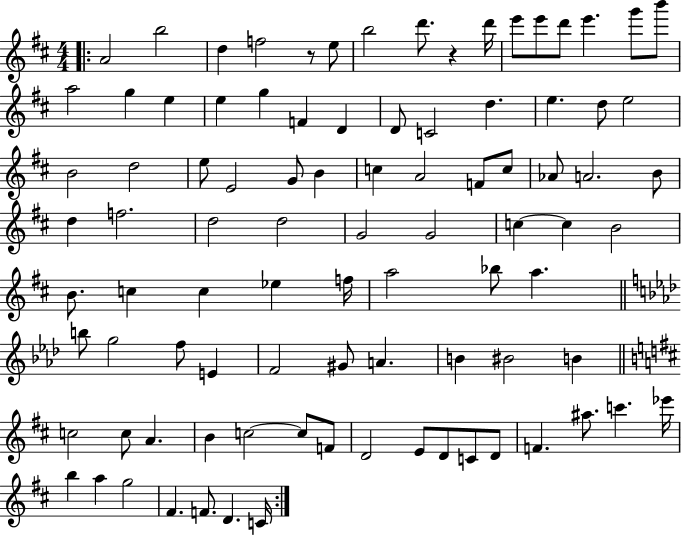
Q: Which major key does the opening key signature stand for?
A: D major